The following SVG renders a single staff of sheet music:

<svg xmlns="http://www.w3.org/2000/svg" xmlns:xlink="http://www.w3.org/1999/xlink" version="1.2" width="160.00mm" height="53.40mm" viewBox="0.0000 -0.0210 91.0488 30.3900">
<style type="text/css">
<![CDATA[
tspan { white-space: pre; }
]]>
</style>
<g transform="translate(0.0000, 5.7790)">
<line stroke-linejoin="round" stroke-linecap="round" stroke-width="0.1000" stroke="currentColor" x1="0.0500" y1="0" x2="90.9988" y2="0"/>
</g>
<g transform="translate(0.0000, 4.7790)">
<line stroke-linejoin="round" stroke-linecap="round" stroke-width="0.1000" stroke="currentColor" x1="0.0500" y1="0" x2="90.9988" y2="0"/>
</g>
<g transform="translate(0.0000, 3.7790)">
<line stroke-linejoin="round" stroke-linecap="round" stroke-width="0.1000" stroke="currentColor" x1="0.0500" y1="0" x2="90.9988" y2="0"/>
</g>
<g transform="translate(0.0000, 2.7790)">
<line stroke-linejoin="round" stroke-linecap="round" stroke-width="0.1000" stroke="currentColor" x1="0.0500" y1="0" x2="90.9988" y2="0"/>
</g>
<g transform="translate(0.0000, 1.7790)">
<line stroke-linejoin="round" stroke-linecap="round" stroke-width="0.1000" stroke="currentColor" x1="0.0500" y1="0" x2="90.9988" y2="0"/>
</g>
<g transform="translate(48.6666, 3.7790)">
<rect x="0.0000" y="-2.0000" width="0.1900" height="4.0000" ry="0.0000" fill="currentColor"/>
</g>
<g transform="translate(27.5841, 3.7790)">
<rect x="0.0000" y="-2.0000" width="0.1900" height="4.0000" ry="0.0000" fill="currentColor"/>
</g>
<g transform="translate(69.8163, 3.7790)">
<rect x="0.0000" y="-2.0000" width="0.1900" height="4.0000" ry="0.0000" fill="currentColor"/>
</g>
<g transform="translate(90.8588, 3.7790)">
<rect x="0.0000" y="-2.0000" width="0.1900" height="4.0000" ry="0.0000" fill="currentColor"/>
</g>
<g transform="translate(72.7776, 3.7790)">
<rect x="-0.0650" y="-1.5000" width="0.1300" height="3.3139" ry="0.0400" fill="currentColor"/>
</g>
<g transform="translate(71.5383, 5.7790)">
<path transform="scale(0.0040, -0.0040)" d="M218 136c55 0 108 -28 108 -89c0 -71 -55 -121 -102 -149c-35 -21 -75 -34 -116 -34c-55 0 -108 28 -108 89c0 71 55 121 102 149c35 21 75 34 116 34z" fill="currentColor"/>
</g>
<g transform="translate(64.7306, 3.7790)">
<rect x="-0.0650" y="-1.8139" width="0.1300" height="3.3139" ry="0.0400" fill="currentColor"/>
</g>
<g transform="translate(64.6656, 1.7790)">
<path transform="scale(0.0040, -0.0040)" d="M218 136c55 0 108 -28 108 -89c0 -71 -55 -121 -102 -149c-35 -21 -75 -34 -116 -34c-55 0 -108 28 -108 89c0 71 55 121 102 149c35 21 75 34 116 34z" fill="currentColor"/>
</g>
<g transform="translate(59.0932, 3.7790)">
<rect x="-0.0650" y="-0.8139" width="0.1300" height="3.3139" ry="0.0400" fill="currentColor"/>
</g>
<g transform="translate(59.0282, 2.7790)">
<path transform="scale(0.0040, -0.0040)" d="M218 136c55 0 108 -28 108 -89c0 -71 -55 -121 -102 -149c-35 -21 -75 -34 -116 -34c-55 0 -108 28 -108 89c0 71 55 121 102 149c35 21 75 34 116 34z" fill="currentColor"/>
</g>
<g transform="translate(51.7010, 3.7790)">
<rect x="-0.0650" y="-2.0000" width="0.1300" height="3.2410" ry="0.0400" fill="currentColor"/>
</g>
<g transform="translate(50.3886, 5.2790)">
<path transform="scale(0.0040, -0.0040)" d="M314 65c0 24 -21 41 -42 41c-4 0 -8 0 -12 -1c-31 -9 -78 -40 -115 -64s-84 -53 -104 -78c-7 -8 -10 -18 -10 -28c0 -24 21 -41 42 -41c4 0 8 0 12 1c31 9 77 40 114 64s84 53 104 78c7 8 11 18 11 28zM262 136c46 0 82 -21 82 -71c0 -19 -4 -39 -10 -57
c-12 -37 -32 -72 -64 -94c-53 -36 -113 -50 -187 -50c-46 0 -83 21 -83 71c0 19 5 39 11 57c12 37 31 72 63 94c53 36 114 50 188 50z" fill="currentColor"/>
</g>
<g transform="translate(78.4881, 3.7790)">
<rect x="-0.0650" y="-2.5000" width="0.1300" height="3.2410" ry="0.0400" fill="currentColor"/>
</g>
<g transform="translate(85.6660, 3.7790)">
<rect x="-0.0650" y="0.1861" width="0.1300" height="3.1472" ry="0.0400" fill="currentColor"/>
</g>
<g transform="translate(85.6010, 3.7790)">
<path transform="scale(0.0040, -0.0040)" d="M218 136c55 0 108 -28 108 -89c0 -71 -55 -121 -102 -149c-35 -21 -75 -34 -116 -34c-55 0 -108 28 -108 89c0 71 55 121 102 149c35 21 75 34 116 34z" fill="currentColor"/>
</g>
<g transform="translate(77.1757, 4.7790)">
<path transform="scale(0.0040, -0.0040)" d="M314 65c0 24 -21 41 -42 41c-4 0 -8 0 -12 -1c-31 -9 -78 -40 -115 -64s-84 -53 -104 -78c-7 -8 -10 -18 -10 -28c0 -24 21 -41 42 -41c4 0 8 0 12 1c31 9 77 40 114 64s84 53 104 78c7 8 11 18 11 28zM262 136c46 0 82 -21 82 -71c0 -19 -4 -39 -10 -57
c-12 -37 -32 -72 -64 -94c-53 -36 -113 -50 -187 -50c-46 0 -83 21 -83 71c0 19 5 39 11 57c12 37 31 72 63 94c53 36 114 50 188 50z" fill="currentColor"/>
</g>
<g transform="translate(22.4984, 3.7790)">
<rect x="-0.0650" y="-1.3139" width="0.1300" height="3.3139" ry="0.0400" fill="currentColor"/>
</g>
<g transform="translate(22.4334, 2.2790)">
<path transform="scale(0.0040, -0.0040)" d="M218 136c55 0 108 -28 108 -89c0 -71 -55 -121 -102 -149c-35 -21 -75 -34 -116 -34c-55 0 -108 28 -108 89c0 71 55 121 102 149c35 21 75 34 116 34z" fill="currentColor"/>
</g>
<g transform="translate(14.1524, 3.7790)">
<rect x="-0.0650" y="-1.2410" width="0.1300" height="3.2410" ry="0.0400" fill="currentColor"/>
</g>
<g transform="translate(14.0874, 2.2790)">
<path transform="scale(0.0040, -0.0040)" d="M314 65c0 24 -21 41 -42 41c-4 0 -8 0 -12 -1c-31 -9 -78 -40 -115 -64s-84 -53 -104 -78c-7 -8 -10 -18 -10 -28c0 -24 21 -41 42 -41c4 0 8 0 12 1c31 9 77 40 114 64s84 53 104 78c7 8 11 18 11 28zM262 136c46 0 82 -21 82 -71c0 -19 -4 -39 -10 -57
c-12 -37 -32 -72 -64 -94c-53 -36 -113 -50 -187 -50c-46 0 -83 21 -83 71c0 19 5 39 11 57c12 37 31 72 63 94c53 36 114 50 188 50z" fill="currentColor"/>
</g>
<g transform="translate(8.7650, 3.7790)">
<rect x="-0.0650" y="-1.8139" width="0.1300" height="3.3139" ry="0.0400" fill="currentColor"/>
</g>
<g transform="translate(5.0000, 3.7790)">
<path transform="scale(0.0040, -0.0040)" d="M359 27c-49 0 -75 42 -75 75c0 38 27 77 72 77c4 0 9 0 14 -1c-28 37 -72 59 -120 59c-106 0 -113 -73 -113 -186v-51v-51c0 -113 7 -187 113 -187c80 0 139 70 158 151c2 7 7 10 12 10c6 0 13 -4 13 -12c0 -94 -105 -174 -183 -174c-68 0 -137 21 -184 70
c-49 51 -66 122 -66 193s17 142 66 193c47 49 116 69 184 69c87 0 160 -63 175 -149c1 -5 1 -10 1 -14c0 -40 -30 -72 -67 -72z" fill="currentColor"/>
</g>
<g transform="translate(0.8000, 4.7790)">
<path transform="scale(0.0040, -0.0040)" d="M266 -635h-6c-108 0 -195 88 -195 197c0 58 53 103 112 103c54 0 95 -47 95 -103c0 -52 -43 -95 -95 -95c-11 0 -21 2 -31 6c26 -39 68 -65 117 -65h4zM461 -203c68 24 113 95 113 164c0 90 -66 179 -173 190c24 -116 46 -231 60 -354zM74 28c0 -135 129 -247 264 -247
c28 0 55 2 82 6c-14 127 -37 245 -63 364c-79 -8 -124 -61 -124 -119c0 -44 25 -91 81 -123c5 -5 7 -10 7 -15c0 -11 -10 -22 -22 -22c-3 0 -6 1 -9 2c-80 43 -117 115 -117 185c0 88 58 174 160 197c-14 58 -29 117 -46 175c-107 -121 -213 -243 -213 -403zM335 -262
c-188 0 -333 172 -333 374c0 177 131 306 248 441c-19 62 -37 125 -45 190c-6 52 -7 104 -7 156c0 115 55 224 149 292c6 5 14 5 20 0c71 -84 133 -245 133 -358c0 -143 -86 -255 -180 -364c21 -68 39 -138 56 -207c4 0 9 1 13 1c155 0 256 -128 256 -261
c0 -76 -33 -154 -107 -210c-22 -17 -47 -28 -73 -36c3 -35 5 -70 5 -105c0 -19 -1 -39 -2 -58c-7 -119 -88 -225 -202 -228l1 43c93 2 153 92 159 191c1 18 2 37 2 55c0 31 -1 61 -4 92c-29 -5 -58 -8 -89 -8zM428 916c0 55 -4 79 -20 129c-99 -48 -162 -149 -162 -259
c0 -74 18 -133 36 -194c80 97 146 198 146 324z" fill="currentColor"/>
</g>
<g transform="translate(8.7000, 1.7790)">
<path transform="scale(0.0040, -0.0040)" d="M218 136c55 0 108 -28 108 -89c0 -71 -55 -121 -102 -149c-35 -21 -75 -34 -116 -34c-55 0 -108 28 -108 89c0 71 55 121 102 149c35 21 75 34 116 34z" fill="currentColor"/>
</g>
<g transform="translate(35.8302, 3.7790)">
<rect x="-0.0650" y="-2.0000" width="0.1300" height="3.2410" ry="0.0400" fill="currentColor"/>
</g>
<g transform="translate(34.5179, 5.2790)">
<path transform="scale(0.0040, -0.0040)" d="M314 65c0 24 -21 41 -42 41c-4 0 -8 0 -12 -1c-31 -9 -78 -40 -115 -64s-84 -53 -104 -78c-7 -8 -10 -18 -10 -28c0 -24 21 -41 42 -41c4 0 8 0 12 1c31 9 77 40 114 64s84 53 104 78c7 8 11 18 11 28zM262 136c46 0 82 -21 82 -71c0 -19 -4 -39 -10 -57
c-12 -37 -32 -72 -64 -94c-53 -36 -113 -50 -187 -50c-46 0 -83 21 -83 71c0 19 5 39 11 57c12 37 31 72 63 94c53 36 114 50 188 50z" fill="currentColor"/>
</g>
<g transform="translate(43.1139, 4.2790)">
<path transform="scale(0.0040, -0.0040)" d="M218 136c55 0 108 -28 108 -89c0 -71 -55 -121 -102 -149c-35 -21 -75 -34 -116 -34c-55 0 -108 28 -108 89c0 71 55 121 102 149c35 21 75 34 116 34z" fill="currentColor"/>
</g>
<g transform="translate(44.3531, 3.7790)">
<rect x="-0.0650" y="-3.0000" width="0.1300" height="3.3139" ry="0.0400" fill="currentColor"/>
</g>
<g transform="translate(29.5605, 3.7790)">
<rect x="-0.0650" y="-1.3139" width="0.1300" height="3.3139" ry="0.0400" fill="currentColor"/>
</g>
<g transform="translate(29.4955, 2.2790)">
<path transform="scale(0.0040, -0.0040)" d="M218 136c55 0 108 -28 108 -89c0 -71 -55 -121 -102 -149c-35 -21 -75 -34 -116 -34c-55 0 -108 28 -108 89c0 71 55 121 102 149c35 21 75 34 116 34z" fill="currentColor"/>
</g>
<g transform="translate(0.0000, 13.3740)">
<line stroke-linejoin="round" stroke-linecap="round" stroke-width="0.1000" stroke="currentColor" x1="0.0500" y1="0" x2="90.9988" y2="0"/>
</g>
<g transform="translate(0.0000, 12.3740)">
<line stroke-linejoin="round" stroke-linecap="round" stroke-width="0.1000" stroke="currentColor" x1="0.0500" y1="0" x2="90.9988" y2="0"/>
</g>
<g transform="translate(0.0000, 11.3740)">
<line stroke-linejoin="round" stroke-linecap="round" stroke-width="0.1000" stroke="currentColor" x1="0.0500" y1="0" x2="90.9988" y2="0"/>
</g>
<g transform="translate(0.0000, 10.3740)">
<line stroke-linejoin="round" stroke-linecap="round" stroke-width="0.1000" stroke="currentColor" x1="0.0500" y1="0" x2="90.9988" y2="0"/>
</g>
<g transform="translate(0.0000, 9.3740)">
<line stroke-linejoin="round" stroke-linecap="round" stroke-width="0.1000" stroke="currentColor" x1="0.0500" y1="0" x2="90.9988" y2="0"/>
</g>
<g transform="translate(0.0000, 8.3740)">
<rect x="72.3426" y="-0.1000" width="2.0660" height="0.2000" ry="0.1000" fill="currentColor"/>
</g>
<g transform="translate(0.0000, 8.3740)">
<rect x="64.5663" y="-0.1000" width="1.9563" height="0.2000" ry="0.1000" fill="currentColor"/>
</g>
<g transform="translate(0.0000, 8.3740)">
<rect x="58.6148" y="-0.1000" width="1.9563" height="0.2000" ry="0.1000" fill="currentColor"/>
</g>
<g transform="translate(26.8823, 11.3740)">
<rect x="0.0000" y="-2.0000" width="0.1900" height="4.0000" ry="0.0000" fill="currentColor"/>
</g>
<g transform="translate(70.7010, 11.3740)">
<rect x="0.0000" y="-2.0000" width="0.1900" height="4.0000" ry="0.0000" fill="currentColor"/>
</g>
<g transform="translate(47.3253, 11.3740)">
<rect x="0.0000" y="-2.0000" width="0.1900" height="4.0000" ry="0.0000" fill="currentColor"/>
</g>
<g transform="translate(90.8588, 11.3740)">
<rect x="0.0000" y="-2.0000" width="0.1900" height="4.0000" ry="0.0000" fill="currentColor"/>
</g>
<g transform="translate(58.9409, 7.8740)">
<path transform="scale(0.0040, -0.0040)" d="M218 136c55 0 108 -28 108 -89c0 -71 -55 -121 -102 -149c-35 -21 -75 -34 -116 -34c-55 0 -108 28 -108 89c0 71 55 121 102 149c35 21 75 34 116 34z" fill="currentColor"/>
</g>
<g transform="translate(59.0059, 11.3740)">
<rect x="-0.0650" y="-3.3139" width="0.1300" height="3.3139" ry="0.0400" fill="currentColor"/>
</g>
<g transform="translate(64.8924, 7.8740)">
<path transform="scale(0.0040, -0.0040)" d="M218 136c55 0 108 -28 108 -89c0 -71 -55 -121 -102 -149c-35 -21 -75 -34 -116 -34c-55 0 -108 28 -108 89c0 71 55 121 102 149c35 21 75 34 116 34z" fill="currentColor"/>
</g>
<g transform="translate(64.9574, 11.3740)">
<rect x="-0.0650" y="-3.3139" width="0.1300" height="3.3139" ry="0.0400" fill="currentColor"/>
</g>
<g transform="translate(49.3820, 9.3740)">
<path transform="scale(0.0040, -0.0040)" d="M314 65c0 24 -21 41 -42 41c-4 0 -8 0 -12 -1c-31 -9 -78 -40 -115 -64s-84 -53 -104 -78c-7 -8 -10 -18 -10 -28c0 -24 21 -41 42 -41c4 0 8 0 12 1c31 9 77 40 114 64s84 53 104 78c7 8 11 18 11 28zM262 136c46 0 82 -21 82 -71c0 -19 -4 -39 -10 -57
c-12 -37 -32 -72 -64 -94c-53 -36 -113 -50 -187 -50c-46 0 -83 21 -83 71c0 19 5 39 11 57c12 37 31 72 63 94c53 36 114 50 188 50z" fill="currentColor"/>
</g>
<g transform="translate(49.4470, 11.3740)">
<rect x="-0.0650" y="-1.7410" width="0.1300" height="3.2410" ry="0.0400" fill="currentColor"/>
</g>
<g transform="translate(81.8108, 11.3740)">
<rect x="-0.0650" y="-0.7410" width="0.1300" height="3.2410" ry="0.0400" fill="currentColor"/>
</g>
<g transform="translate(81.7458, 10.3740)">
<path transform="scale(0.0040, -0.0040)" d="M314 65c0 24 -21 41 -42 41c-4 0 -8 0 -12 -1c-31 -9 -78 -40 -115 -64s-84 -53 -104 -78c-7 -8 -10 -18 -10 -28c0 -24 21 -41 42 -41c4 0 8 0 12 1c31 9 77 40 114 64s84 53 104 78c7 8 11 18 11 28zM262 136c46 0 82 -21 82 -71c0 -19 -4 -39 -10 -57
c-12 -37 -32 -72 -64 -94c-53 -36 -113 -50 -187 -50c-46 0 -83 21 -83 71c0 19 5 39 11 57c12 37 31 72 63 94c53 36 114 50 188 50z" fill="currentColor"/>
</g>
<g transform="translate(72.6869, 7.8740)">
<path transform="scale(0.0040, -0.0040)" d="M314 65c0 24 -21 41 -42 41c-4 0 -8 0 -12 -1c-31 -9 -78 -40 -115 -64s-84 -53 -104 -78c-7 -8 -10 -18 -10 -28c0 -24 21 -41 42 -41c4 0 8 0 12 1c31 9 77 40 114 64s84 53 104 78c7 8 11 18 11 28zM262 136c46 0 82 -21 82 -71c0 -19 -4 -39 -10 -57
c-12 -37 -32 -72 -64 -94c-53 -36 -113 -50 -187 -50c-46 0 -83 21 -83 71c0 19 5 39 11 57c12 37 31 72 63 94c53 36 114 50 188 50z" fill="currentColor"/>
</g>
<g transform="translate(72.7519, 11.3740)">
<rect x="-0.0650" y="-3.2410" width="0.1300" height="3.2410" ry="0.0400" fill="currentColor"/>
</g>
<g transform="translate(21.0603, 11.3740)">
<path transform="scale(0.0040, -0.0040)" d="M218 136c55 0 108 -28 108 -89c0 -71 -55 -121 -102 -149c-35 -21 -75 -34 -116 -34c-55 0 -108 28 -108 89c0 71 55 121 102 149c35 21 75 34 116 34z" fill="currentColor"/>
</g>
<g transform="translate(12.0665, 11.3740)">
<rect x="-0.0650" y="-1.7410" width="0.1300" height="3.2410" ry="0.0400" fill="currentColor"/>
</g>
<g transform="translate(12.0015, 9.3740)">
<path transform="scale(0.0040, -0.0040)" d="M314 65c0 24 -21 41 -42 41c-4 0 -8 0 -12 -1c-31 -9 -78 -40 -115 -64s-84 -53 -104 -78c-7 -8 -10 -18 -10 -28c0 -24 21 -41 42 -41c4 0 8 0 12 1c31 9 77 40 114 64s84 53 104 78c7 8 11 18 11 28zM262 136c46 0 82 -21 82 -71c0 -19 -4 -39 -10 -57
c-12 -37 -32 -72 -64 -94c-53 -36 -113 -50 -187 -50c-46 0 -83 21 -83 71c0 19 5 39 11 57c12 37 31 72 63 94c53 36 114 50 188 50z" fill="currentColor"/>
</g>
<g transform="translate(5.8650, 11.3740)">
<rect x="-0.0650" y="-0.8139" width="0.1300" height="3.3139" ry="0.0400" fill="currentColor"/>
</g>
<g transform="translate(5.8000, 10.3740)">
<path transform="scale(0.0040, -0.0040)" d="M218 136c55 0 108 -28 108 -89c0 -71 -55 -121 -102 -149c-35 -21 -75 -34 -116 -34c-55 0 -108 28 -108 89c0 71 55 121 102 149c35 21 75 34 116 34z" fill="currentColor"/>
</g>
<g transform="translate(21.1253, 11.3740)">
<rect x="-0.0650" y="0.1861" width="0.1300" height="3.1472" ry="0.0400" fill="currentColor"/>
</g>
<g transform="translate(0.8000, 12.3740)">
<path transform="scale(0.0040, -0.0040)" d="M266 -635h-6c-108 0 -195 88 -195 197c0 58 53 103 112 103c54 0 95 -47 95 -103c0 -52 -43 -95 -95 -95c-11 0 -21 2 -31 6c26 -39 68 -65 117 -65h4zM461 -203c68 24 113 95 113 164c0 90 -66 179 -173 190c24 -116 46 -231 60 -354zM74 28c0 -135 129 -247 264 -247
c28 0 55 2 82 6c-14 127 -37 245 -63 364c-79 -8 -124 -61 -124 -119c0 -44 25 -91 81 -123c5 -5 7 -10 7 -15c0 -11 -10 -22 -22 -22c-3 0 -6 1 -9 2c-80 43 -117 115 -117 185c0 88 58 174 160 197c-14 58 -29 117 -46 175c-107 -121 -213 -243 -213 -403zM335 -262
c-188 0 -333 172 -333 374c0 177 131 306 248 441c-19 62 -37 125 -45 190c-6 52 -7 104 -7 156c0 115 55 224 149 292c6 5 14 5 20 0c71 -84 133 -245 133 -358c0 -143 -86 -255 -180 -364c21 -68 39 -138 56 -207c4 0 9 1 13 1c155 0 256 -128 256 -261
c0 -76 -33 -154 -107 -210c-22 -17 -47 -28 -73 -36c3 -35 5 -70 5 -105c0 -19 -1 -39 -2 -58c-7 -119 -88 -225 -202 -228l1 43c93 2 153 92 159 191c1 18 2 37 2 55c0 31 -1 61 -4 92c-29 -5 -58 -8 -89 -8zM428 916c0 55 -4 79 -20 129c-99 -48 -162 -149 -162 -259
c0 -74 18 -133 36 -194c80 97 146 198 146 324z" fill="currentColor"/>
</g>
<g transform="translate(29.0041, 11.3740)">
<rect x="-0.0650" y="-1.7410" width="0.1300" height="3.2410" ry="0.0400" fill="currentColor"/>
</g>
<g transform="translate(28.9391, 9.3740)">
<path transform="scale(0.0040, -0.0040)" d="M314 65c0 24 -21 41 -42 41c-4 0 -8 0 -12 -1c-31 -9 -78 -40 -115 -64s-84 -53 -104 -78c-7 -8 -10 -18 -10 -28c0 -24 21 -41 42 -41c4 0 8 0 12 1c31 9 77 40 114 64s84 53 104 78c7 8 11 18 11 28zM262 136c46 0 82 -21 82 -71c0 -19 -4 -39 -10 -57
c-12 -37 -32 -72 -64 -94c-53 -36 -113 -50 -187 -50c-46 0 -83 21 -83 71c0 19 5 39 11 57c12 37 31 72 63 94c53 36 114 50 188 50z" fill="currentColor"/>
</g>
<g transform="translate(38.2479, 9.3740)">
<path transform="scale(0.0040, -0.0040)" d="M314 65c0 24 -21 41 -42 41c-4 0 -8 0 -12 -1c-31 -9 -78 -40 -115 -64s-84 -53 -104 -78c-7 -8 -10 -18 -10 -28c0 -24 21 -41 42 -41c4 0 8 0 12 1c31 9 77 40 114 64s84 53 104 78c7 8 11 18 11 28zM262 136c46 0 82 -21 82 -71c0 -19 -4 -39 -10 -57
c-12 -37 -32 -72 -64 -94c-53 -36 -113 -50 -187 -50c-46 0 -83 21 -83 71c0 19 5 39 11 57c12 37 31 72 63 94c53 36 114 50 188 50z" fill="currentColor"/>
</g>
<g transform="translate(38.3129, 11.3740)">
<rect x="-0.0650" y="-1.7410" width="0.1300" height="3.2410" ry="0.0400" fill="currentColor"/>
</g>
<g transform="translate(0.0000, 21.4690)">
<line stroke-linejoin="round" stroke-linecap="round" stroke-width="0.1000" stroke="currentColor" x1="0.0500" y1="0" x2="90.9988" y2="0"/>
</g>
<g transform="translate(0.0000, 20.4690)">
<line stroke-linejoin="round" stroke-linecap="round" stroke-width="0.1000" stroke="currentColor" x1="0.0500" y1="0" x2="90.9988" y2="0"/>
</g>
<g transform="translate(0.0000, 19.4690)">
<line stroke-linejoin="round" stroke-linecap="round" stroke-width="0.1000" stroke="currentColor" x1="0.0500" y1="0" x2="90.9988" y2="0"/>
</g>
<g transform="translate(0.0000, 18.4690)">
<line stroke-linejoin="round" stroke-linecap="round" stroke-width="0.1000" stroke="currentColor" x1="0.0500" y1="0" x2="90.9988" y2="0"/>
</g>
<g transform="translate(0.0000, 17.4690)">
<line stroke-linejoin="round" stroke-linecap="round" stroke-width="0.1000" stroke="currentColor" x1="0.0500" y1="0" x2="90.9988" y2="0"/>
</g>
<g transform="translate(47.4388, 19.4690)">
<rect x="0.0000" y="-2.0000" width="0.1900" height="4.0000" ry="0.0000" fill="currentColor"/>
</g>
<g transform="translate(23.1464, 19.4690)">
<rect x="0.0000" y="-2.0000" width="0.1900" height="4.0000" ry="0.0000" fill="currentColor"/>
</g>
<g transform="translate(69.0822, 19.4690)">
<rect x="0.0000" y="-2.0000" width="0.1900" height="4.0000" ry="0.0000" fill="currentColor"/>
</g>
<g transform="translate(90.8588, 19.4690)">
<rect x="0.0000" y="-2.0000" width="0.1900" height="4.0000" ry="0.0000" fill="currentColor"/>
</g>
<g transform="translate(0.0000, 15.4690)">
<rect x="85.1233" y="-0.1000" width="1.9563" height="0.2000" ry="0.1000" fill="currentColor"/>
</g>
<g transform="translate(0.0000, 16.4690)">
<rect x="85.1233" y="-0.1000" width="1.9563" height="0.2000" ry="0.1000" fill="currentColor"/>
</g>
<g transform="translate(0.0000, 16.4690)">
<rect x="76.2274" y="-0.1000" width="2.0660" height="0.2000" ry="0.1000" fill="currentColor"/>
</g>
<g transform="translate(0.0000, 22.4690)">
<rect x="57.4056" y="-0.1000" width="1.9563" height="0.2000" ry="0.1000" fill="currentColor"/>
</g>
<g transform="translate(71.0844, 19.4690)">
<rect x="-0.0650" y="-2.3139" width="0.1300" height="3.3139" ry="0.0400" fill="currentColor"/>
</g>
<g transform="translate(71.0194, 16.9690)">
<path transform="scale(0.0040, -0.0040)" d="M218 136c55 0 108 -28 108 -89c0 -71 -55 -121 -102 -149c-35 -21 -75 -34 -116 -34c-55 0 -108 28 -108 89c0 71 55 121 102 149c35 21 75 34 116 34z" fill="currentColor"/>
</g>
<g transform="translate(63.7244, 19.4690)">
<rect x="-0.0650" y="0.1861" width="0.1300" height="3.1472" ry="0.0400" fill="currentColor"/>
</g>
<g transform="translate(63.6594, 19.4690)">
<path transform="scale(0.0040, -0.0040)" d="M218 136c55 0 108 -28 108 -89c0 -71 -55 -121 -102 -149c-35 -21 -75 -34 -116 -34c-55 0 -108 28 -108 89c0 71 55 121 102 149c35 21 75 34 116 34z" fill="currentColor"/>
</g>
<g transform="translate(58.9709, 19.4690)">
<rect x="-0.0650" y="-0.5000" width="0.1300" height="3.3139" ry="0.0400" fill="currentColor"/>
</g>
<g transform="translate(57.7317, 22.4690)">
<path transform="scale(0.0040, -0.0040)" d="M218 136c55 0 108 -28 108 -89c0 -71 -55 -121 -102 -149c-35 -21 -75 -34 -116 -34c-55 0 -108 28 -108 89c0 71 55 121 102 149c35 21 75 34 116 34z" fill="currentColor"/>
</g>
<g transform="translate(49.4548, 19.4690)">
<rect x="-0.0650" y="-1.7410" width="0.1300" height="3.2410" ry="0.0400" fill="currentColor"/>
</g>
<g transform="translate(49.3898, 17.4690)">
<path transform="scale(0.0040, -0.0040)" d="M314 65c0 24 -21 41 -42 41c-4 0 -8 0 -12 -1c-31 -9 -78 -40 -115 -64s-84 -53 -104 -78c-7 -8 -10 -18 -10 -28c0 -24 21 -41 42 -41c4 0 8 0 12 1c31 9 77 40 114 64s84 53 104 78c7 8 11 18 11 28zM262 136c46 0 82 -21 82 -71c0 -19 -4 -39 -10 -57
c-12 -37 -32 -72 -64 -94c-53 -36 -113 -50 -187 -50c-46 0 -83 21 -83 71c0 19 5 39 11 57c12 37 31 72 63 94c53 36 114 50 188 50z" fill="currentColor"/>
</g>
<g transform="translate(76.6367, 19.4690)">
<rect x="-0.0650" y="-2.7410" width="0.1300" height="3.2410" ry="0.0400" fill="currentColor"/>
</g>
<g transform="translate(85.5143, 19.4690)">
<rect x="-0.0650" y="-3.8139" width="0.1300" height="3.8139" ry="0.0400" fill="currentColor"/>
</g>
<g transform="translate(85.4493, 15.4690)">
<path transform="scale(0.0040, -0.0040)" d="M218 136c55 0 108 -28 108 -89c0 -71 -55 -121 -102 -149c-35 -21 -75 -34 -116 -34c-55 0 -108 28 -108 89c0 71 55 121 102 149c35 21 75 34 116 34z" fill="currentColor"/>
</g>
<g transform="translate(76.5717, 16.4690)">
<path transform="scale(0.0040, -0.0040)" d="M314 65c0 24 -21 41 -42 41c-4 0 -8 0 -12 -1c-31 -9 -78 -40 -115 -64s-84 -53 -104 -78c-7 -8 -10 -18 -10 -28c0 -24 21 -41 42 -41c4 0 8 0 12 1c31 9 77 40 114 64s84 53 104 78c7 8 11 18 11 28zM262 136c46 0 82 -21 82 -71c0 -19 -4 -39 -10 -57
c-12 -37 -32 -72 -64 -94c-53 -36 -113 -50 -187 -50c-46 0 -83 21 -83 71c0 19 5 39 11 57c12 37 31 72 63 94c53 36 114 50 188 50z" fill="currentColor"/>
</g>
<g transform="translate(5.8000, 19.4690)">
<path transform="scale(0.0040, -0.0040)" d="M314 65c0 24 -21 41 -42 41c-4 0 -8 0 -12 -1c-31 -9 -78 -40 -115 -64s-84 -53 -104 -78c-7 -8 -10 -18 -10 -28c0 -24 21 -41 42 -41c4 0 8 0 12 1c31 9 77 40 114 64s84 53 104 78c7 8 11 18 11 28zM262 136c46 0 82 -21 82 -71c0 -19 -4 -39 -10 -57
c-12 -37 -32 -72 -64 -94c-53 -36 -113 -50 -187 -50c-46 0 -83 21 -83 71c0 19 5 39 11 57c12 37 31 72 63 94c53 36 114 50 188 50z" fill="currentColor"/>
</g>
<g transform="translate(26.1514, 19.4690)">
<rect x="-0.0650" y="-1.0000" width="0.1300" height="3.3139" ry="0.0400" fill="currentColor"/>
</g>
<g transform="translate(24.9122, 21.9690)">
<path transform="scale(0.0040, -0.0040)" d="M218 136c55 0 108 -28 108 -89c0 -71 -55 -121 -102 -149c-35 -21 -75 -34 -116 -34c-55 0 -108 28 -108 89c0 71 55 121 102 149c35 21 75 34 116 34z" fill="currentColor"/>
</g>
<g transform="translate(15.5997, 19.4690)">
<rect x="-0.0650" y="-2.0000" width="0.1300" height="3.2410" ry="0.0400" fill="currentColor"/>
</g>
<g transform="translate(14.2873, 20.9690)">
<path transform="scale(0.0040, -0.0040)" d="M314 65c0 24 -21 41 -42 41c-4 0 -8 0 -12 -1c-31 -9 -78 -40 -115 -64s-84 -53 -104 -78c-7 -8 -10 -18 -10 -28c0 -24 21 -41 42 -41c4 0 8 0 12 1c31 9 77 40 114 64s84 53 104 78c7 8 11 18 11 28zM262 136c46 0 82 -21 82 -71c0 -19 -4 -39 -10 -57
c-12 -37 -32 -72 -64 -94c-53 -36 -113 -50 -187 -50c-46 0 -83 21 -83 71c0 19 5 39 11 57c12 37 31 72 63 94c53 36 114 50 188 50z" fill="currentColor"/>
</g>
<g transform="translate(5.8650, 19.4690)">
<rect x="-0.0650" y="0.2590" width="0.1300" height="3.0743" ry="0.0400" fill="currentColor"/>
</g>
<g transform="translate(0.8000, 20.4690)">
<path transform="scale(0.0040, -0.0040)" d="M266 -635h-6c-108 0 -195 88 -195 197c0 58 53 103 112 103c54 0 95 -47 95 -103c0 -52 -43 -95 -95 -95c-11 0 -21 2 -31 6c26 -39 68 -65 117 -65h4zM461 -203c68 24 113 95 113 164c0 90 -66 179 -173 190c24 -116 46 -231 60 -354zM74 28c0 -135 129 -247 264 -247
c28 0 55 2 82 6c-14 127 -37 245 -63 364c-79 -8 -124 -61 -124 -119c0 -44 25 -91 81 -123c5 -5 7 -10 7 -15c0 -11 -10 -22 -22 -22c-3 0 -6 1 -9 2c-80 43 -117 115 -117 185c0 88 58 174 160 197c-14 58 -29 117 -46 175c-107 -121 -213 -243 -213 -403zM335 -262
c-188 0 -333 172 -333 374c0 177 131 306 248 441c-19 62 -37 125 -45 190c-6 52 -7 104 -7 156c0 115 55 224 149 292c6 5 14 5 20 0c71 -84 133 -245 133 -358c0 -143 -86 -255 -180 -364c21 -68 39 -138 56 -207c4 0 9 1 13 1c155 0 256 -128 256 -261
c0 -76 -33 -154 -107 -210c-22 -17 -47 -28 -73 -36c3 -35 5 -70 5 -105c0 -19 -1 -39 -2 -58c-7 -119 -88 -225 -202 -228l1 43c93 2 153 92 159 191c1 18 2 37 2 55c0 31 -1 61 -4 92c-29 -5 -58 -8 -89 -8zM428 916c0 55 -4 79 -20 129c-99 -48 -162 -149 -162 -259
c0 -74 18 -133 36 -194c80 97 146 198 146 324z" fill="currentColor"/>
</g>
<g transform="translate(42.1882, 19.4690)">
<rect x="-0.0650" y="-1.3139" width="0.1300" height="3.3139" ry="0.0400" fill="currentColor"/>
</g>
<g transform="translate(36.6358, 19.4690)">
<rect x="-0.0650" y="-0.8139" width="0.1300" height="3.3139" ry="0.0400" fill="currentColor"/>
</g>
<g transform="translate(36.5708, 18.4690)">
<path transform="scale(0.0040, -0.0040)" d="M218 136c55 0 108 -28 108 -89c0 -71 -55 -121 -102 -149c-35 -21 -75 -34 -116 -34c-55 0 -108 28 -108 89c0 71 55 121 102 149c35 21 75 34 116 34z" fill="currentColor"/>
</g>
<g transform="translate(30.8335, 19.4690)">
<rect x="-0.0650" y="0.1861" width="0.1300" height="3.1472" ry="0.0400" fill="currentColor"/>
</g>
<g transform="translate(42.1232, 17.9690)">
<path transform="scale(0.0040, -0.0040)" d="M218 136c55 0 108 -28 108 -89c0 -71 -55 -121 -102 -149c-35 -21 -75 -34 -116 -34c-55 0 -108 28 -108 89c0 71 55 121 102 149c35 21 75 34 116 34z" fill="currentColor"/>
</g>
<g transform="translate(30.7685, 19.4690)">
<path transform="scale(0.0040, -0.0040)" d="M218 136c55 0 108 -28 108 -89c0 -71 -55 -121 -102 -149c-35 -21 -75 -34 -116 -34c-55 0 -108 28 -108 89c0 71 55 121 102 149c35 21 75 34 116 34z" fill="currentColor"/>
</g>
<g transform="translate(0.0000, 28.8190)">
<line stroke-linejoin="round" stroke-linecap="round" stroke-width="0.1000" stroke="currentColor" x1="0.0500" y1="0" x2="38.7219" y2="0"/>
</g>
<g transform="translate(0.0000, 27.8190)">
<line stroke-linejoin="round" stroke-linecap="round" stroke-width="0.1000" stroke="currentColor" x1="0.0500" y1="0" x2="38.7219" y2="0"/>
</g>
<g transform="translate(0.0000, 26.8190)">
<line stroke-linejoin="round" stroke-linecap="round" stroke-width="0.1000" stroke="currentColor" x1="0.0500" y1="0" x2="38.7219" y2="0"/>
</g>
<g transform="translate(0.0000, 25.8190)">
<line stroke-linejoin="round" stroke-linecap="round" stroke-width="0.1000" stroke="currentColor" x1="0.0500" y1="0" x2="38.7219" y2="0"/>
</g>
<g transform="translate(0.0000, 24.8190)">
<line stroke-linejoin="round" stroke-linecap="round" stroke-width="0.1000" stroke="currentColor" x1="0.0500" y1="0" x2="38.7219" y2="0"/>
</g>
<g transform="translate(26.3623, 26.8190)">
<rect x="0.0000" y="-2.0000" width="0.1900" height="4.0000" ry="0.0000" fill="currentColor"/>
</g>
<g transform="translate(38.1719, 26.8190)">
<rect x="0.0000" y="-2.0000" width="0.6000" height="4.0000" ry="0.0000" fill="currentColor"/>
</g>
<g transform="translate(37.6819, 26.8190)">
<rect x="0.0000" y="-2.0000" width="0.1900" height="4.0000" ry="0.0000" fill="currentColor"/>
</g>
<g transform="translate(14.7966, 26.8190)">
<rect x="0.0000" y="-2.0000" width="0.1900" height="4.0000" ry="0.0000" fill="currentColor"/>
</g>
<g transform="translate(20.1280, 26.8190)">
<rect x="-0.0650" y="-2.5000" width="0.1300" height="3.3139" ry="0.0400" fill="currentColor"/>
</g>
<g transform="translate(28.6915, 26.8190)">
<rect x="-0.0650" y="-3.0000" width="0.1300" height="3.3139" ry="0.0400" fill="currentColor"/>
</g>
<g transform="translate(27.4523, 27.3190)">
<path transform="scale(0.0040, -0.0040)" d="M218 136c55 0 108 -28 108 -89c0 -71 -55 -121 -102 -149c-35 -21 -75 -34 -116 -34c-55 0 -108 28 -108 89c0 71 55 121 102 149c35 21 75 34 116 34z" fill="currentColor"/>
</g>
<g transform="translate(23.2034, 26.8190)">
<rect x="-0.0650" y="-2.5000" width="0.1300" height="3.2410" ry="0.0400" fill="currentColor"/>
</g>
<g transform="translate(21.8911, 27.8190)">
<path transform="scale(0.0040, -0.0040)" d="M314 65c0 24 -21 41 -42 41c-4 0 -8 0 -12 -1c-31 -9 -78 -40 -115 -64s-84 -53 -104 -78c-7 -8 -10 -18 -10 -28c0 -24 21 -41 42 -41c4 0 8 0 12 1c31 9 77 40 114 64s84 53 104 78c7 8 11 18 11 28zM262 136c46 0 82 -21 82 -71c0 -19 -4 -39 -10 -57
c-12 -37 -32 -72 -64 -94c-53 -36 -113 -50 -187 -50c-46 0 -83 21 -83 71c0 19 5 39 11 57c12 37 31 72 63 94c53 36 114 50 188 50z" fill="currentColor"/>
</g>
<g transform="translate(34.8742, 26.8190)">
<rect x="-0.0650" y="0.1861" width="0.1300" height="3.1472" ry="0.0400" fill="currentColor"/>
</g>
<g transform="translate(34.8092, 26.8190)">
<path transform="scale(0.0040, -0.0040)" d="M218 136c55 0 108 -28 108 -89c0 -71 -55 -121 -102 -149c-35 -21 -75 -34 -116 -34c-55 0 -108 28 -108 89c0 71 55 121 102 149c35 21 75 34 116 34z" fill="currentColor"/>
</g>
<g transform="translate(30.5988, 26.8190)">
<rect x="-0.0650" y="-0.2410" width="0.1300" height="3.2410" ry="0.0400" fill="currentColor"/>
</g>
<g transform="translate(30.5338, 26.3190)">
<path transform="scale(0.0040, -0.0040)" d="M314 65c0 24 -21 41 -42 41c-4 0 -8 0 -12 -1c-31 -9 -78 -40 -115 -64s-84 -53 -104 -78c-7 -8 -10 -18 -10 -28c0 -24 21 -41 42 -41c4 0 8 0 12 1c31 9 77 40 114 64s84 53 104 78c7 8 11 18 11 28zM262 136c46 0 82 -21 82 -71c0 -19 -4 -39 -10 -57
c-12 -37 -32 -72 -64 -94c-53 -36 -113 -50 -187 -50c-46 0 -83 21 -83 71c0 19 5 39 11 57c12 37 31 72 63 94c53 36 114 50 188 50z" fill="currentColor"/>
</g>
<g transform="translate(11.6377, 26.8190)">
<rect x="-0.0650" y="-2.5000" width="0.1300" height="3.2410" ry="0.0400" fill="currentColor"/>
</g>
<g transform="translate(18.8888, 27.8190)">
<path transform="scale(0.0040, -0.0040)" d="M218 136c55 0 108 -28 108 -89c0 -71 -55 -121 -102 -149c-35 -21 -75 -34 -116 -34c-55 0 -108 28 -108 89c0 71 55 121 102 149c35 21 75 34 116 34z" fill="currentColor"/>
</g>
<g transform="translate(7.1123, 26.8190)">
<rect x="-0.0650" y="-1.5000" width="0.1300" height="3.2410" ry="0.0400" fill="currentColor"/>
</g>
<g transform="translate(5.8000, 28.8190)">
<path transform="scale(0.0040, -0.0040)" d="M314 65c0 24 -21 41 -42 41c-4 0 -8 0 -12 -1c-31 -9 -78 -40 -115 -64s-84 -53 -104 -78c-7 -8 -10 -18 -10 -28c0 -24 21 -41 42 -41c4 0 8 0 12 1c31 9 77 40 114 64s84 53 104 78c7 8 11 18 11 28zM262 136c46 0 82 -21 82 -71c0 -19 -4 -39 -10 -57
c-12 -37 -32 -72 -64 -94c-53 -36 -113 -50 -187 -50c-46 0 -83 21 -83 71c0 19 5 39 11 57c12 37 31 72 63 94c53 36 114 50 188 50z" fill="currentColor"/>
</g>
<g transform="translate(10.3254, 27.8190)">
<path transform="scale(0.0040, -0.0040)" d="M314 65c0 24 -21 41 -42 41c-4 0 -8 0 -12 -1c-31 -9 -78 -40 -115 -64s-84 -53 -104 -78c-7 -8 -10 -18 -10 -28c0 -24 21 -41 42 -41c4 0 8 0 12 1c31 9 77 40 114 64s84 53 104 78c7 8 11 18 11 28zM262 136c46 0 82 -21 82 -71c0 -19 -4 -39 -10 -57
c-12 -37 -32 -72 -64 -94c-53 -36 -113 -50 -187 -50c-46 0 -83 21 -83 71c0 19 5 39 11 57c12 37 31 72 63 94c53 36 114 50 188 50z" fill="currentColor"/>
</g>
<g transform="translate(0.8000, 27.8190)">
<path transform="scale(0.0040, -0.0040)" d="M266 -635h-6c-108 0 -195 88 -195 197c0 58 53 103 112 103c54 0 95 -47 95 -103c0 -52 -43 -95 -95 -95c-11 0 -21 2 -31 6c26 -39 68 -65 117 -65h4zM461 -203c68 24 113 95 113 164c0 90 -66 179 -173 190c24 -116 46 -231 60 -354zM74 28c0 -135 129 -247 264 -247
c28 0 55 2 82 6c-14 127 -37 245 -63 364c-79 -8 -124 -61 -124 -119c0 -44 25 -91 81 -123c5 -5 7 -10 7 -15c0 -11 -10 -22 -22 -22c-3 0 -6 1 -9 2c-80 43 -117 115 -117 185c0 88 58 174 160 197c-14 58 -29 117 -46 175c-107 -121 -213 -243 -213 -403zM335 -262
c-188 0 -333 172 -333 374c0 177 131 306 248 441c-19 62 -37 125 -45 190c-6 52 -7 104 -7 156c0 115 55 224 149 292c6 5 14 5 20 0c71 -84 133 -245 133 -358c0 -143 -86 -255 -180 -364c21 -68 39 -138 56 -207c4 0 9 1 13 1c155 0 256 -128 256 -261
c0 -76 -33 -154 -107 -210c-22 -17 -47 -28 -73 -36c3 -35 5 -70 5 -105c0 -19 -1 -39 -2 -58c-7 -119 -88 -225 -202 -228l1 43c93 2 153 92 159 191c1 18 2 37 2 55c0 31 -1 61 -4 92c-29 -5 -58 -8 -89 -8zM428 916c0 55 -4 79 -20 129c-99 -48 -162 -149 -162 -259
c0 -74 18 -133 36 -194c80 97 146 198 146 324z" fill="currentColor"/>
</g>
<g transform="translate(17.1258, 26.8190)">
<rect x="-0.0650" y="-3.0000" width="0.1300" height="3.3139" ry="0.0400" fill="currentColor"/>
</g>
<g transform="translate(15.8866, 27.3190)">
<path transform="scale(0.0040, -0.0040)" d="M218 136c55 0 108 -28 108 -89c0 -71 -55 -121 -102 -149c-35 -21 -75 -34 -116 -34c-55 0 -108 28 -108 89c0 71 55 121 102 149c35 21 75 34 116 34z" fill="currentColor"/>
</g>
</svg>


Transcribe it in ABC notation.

X:1
T:
M:C
L:1/8
K:C
f2 e4 e2 | e2 F4 A2 | F4 d2 f2 | E2 G4 B2 |
d2 f4 B2 | f4 f4 | f4 b2 b2 | b4 d4 |
B4 F4 | D2 B2 d2 e2 | f4 C2 B2 | g2 a4 c'2 |
E4 G4 | A2 G2 G4 | A2 c4 B2 |]